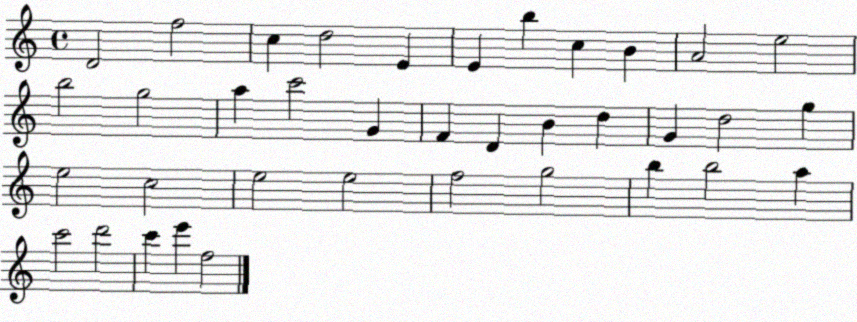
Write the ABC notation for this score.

X:1
T:
M:C
L:1/8
K:C
D4 f4 | c2 d4 E2 | E2 b2 c2 B2 | A4 e4 |
b4 g4 | a2 c'4 G2 | F2 D2 B2 d2 | G2 d4 g2 |
e4 c4 | e4 e4 | f4 g4 | b2 b4 a2 |
c'4 d'4 | c'2 e'2 f4 |]